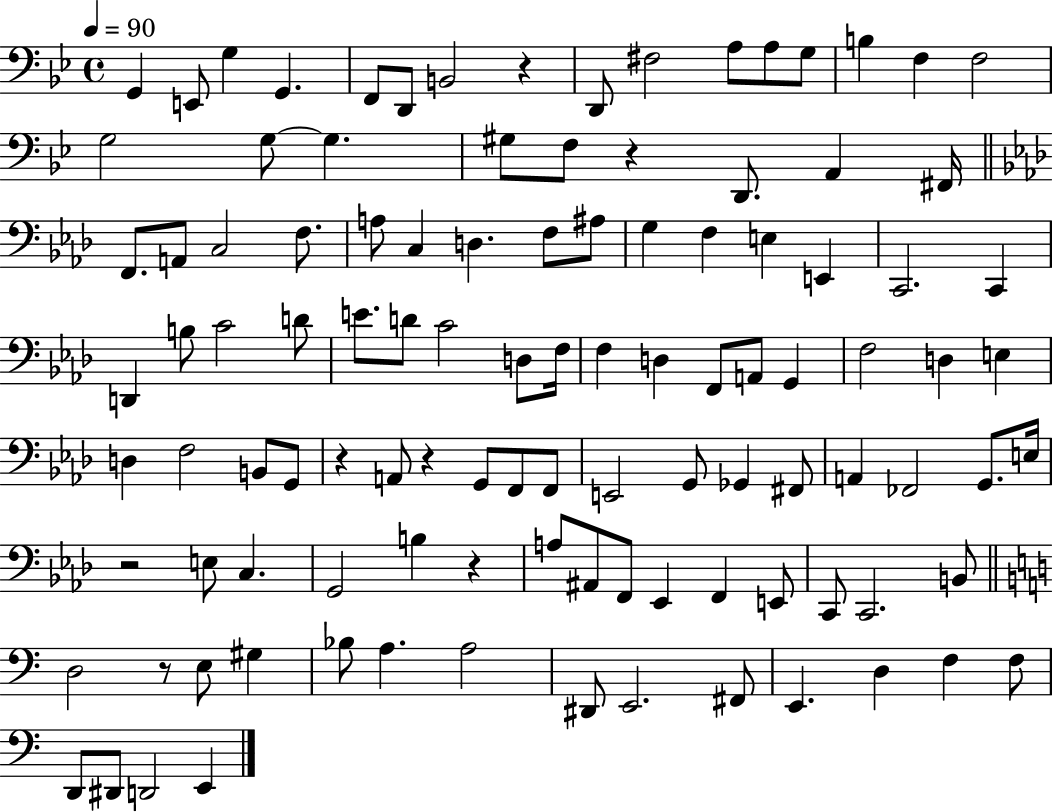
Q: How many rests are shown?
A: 7